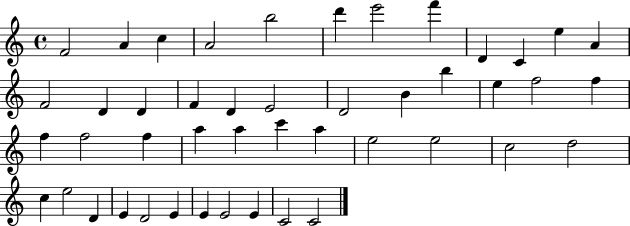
{
  \clef treble
  \time 4/4
  \defaultTimeSignature
  \key c \major
  f'2 a'4 c''4 | a'2 b''2 | d'''4 e'''2 f'''4 | d'4 c'4 e''4 a'4 | \break f'2 d'4 d'4 | f'4 d'4 e'2 | d'2 b'4 b''4 | e''4 f''2 f''4 | \break f''4 f''2 f''4 | a''4 a''4 c'''4 a''4 | e''2 e''2 | c''2 d''2 | \break c''4 e''2 d'4 | e'4 d'2 e'4 | e'4 e'2 e'4 | c'2 c'2 | \break \bar "|."
}